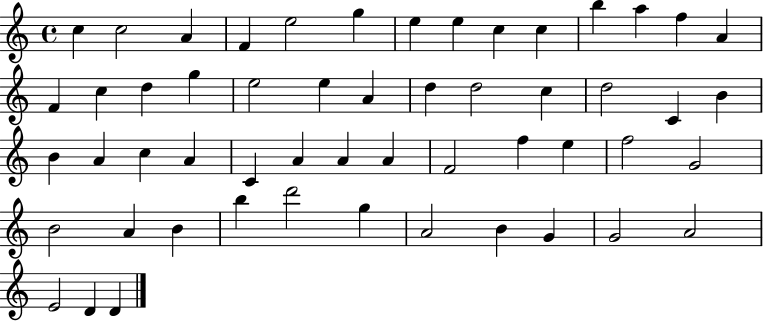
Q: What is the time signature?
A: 4/4